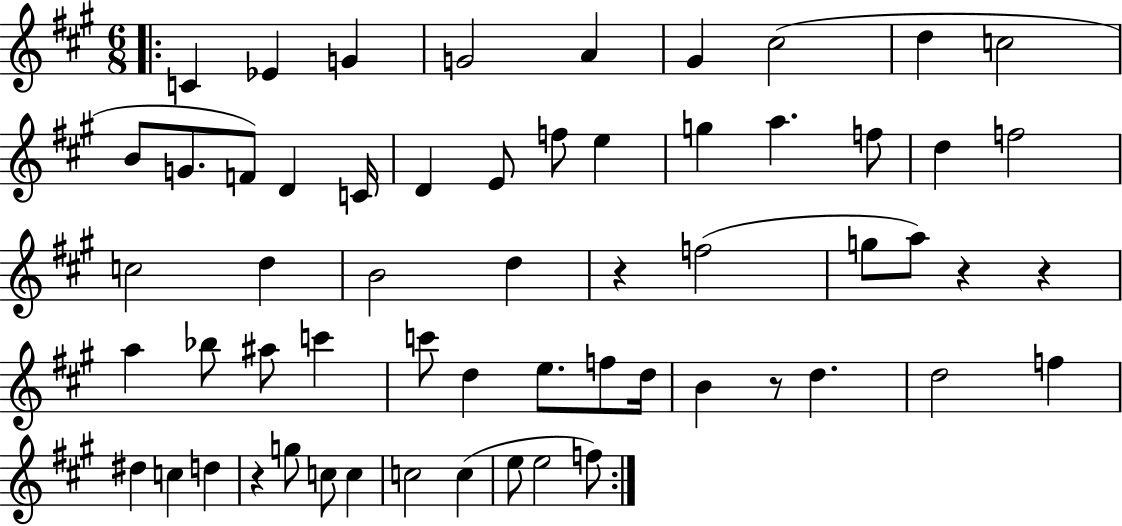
X:1
T:
M:6/8
L:1/8
K:A
|: =C2 _E2 =G2 | =G4 A2 | G2 (c4 | d2 =c4 |
B =G3/2 =F) D2 =C/2 | D2 E =f e2 | =g2 a3 =f | d2 =f4 |
=c4 d2 | B4 d2 | z2 (=f4 | =g a) z2 z2 |
a2 _b ^a =c'2 | =c' d2 e3/2 =f d/2 | B2 z d3 | d4 =f2 |
^d2 =c2 =d2 | z2 =g =c =c2 | =c4 (=c2 | e e4 =f) :|